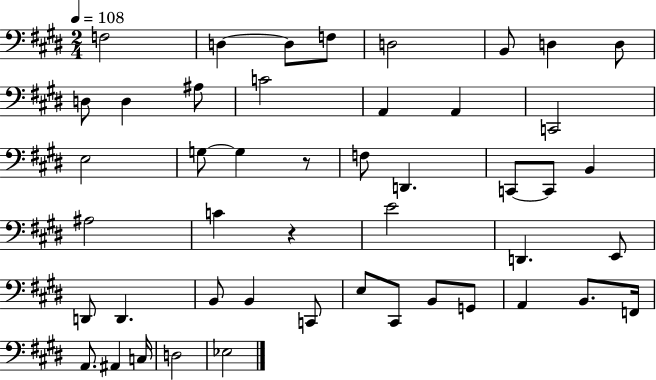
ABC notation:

X:1
T:
M:2/4
L:1/8
Q:1/4=108
K:E clef=bass
=F,4 | =D,2- =D, =F, | =D,4 | B,, =D,2 =D, |
=D, =D,2 ^A, | =C4 | A,,2 A,,2 | =C,,4 |
E,4 | =G,- =G,2 z | =F, =D,,3 | =C,,- =C,, B,,2 |
^A,4 | =C2 z2 | E4 | =D,,3 E,, |
=D,, =D,,3 | B,, B,,2 =C,, | E, C,, B,, =G,, | A,,2 B,,3/2 =F,,/2 |
A,,3/2 ^A,,2 =C,/2 | =D,4 | _E,4 |]